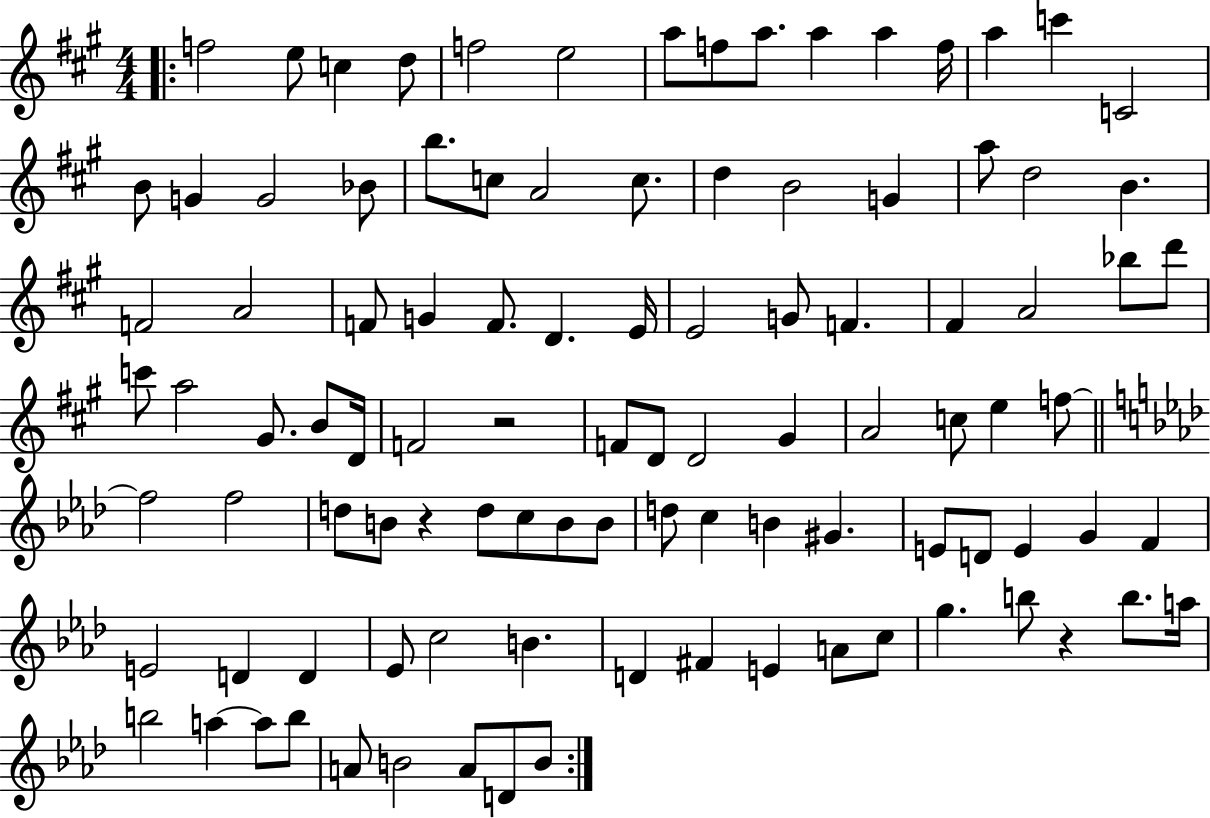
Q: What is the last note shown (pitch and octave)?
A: B4